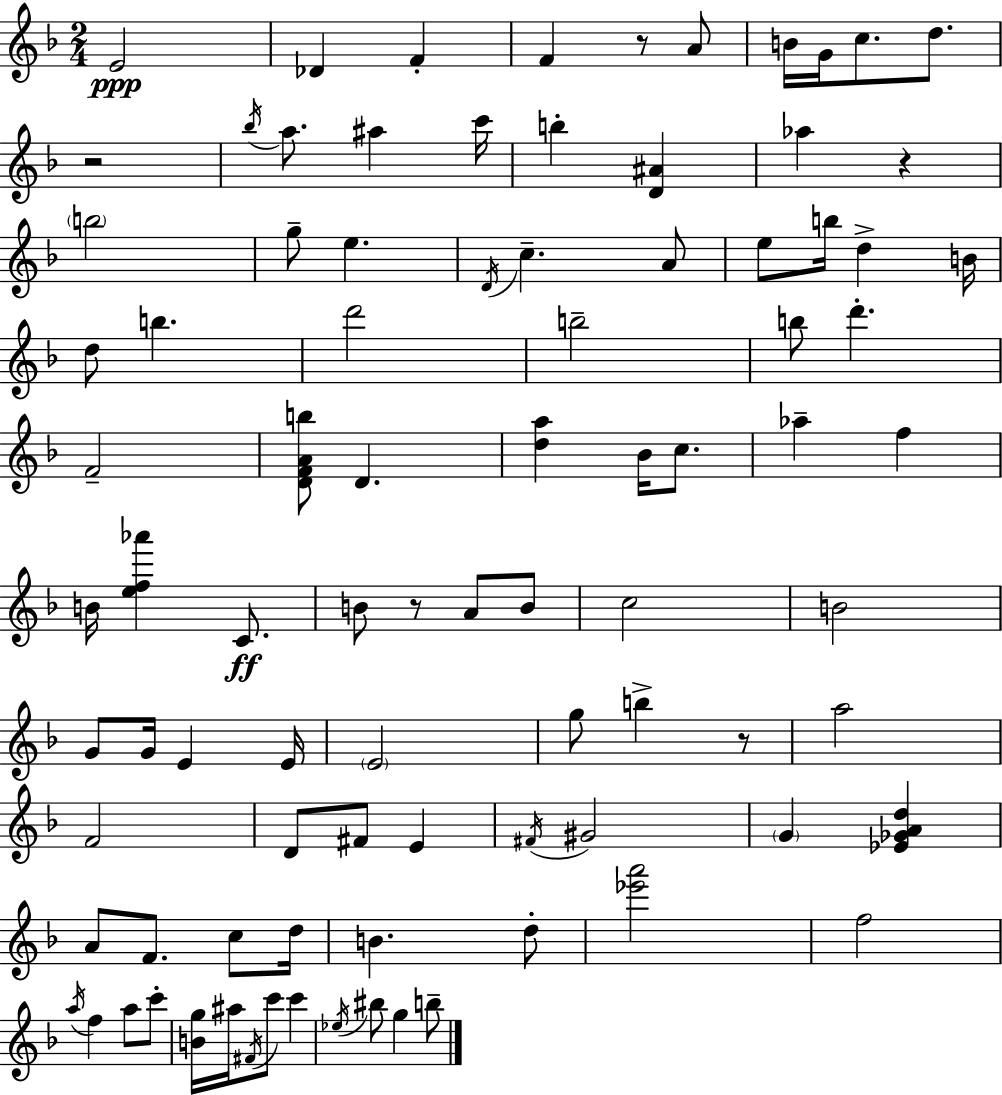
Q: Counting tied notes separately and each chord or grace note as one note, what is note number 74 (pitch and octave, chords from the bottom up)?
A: F5